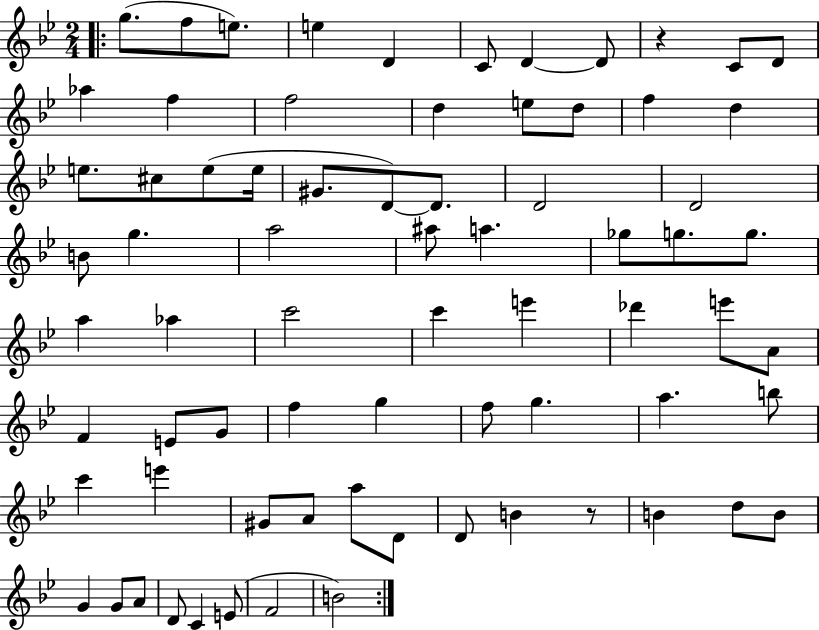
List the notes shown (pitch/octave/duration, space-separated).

G5/e. F5/e E5/e. E5/q D4/q C4/e D4/q D4/e R/q C4/e D4/e Ab5/q F5/q F5/h D5/q E5/e D5/e F5/q D5/q E5/e. C#5/e E5/e E5/s G#4/e. D4/e D4/e. D4/h D4/h B4/e G5/q. A5/h A#5/e A5/q. Gb5/e G5/e. G5/e. A5/q Ab5/q C6/h C6/q E6/q Db6/q E6/e A4/e F4/q E4/e G4/e F5/q G5/q F5/e G5/q. A5/q. B5/e C6/q E6/q G#4/e A4/e A5/e D4/e D4/e B4/q R/e B4/q D5/e B4/e G4/q G4/e A4/e D4/e C4/q E4/e F4/h B4/h